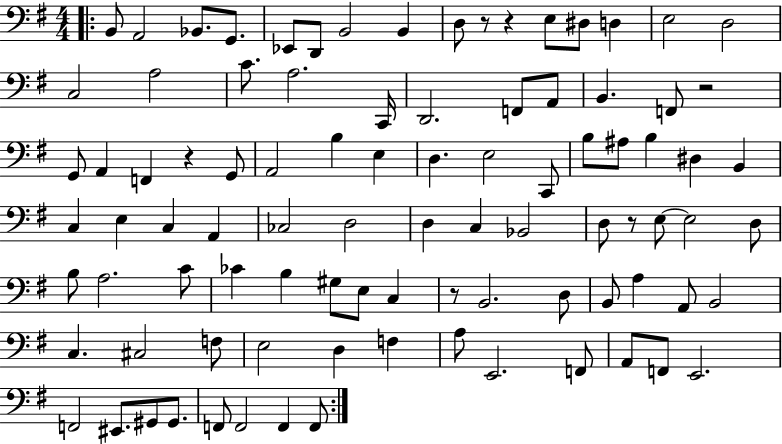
B2/e A2/h Bb2/e. G2/e. Eb2/e D2/e B2/h B2/q D3/e R/e R/q E3/e D#3/e D3/q E3/h D3/h C3/h A3/h C4/e. A3/h. C2/s D2/h. F2/e A2/e B2/q. F2/e R/h G2/e A2/q F2/q R/q G2/e A2/h B3/q E3/q D3/q. E3/h C2/e B3/e A#3/e B3/q D#3/q B2/q C3/q E3/q C3/q A2/q Cb3/h D3/h D3/q C3/q Bb2/h D3/e R/e E3/e E3/h D3/e B3/e A3/h. C4/e Cb4/q B3/q G#3/e E3/e C3/q R/e B2/h. D3/e B2/e A3/q A2/e B2/h C3/q. C#3/h F3/e E3/h D3/q F3/q A3/e E2/h. F2/e A2/e F2/e E2/h. F2/h E#2/e. G#2/e G#2/e. F2/e F2/h F2/q F2/e